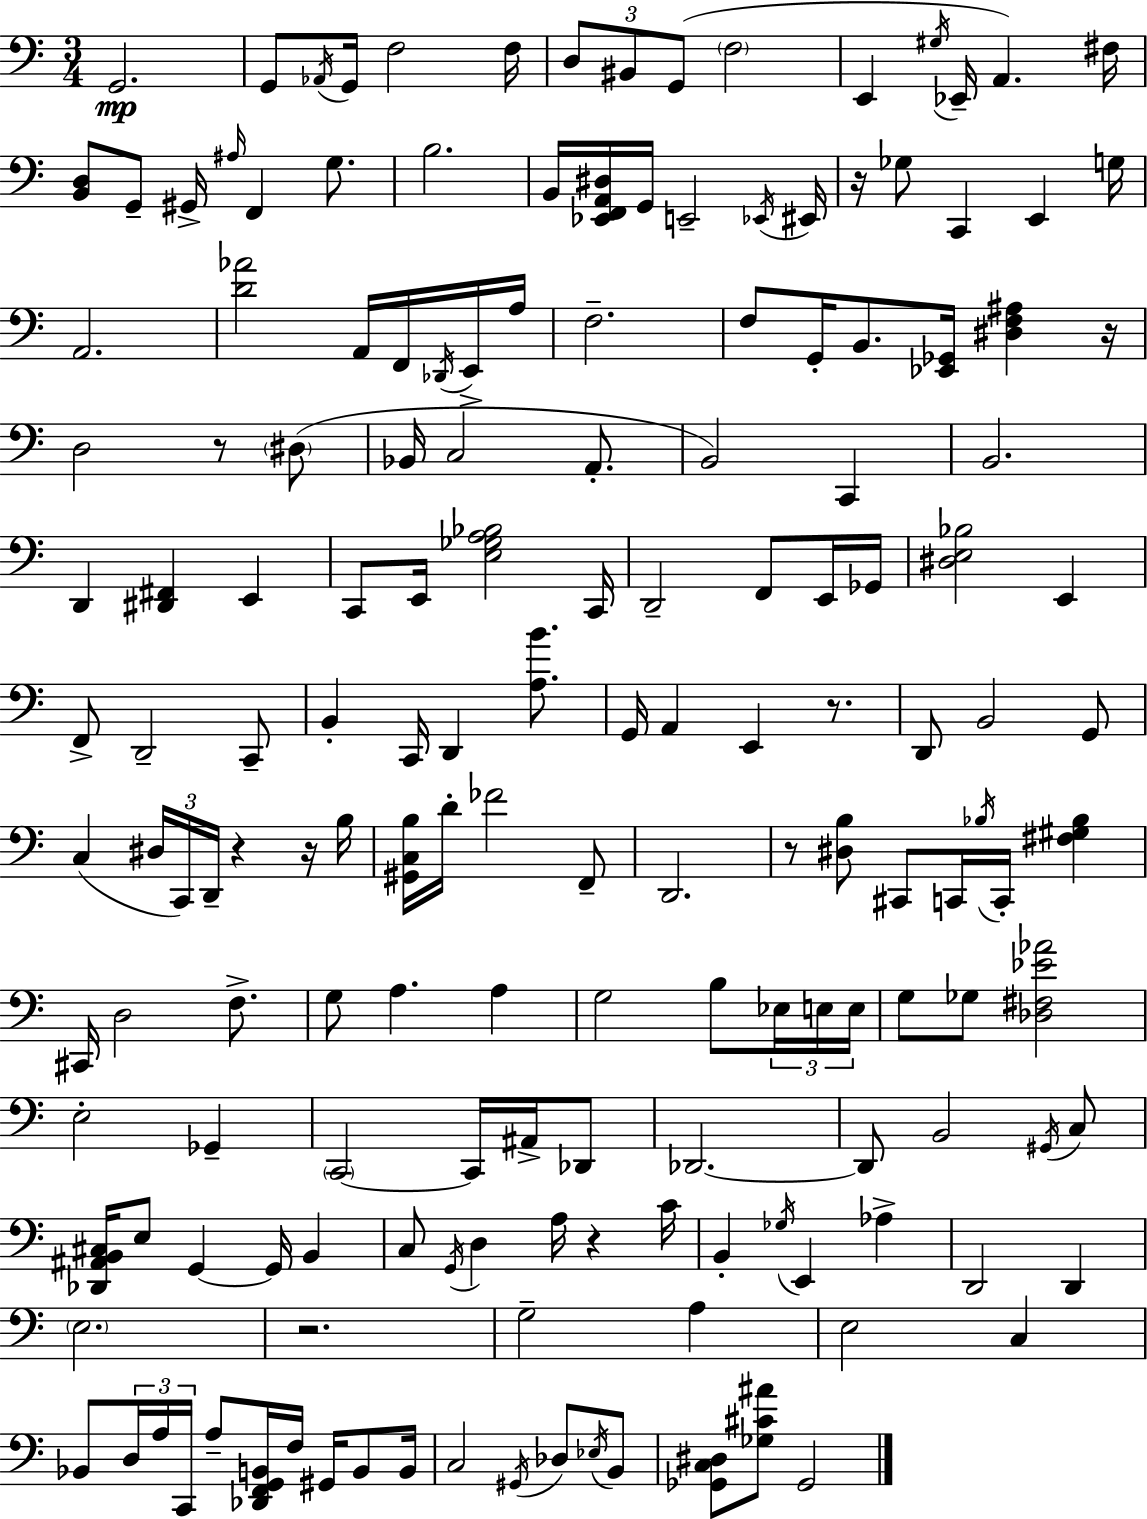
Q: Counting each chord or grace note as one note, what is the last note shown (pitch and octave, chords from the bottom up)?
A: Gb2